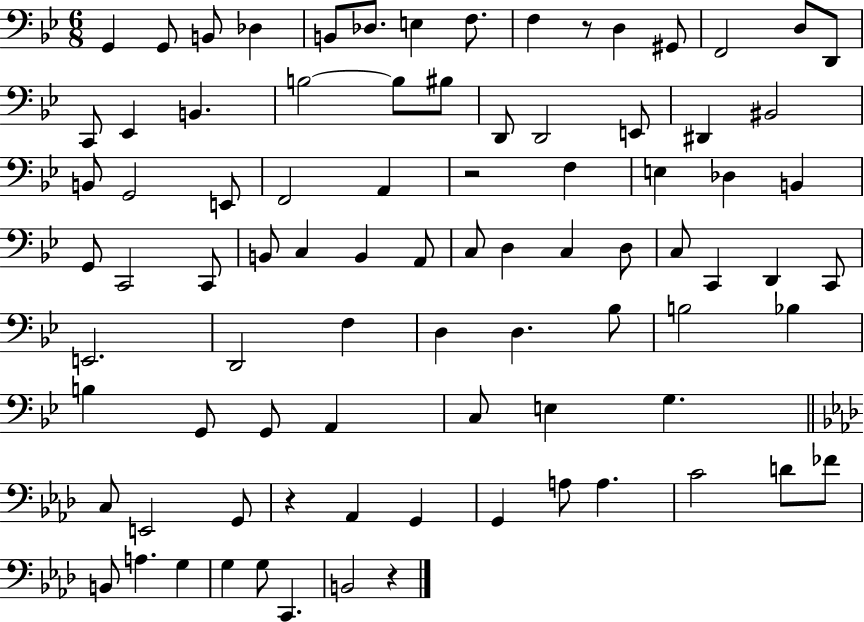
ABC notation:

X:1
T:
M:6/8
L:1/8
K:Bb clef=bass
G,,2 G,, =B,, _D,2 | =B,, _D,3/2 =E,2 F,3/2 | F,2 z D,2 ^G,, | F,,4 D, D,, |
C,, E,,2 =B,,3 | =B,4- =B, ^B, | D,, D,,4 =E,, | ^D,,2 ^B,,4 |
=B,, G,,4 =E,, | F,,4 A,,2 | z4 F,2 | =E,2 _D,2 =B,,2 |
G,, C,,4 C,, | =B,, C,2 =B,,2 A,, | C, D,2 C,2 D, | C, C,,2 D,,2 C,, |
=E,,6 | D,,4 F,2 | D,2 D,3 B, | =B,4 _B,2 |
=B,2 G,, G,, A,,2 | C, =E,2 G,3 ||
K:Ab clef=bass
C, =E,,4 G,, | z2 A,,2 G,,2 | G,,2 =A, =A,3 | C4 =D _F |
=B,, =A,3 G,2 | G,2 G, C,,3 | =B,,4 z2 |]